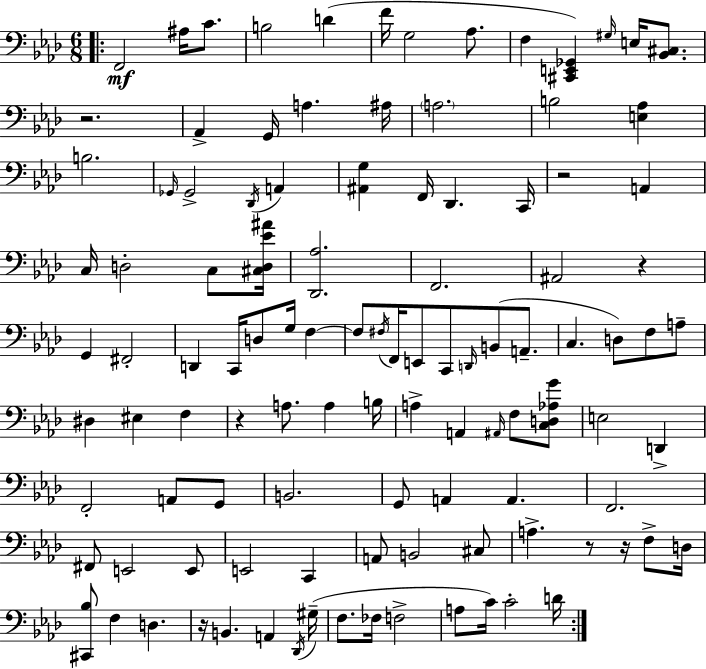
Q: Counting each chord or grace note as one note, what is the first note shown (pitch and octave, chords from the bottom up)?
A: F2